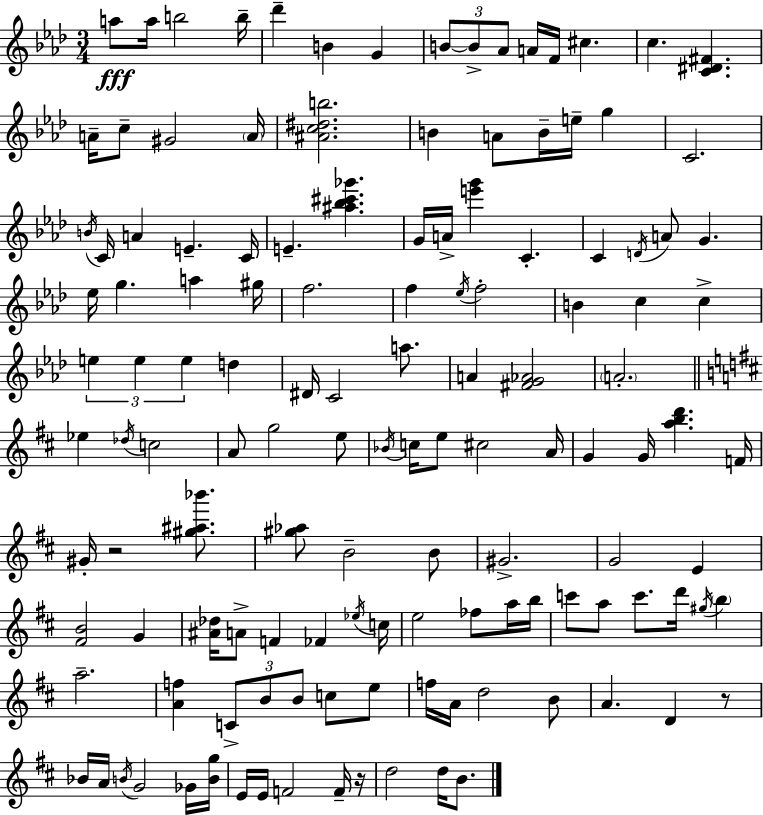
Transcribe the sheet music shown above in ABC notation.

X:1
T:
M:3/4
L:1/8
K:Fm
!fff!=a =a/2 =b4 !tenuto!=b/2 | !tenuto!d'2 =B2 G2 | (3=B- !accent!=B A =A/2 F/2 ^c3 | c3 [C^D^F]3 |
!tenuto!=A/2 !tenuto!c ^G4 =A/2 | [^Ac^d=b]6 | =B2 =A !tenuto!=B/2 !tenuto!=e/2 g2 | C6 |
{/=B/2} C/2 =A2 !tenuto!=E3 C/2 | !tenuto!=E3 [^ab^c'_g']3 | G/2 !accent!=A/2 [=e'g']2 .C3 | C2 {/=D/2} =A G3 |
e/2 g3 =a2 ^g/2 | f6 | f2 {/e/2} .f4 | =B2 c2 !accent!c2 |
(3=e2 =e2 =e2 =d2 | ^D/2 C4 =a3/2 | =A2 [^FG_A]4 | .=A6 ||
K:D
_e2 {/_d/2} =c4 | A g4 e | {/_B/2} =c/2 e ^c4 A/2 | G2 G/2 [abd']3 =F/2 |
.^G/2 z4 [^g^a_b']3/2 | [^g_a] !tenuto!B4 B | !accent!^G6 | G4 E2 |
[FB]4 G2 | [^A_d]/2 !accent!=A =F2 _F2 {/_e/2} =c/2 | e4 _f a/2 b/2 | =c' a =c'3/2 d'/2 {/^g/2} b2 |
!tenuto!a6 | [A=f]2 (3!accent!=C B B =c e | =f/2 A/2 d4 B | A3 D2 z |
_B/2 A/2 {/=B/2} G4 _G/2 [=B=g]/2 | E/2 E/2 =F4 !tenuto!=F/2 z/2 | d4 d/2 B3/2 |]